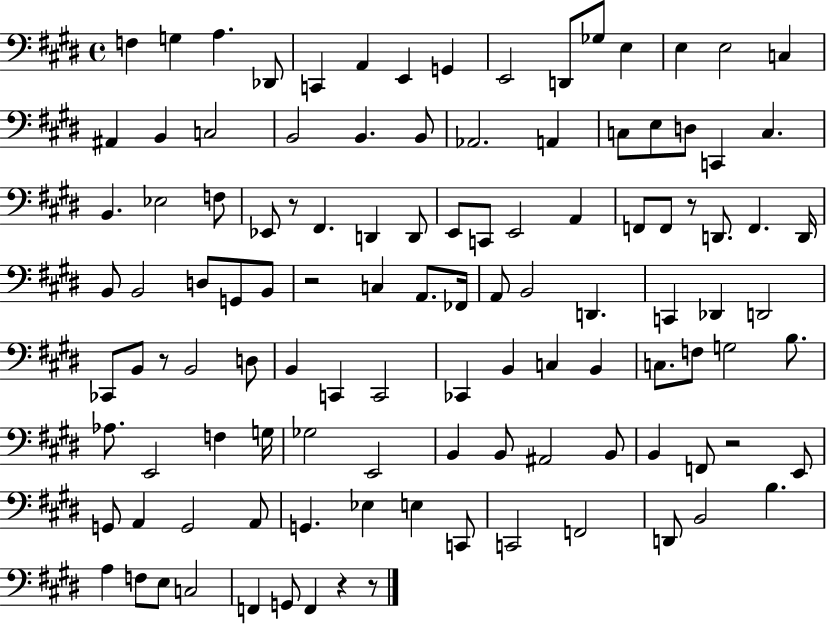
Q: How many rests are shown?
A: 7